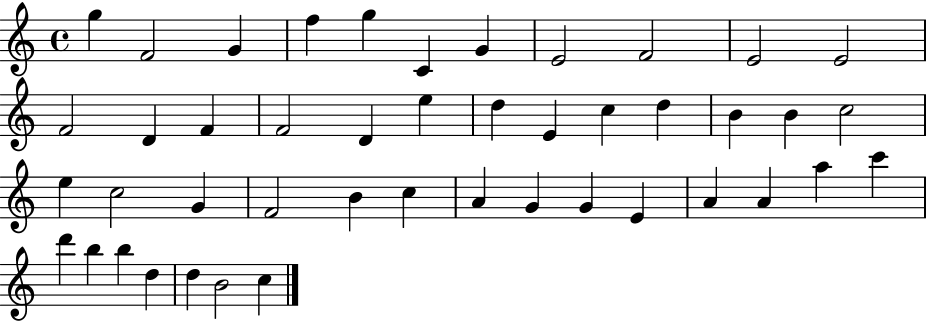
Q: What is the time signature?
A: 4/4